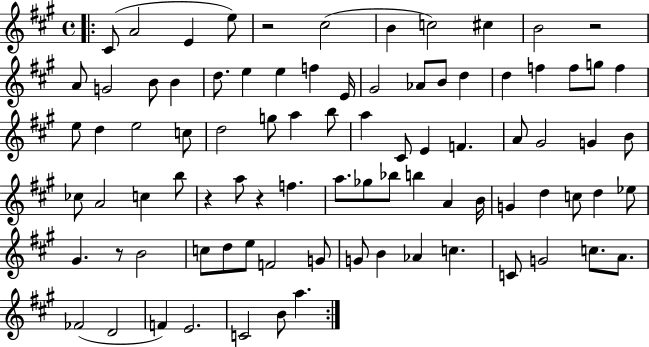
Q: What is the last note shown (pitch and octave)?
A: A5